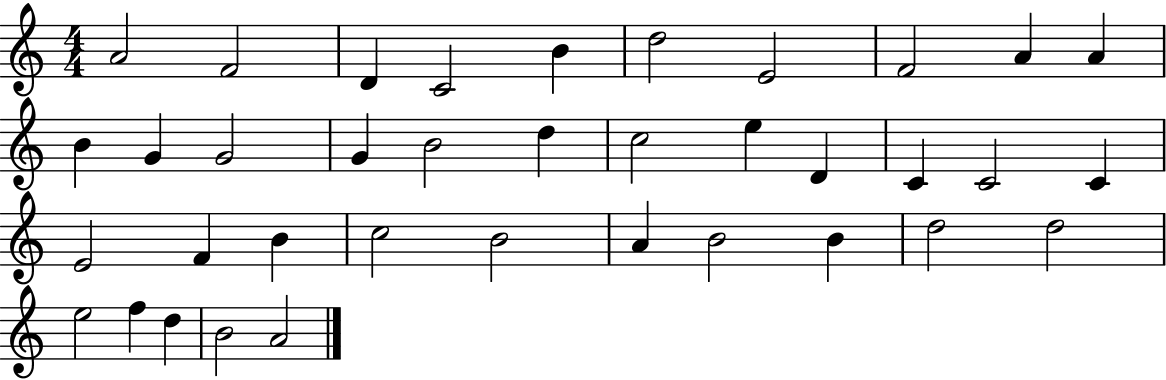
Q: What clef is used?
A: treble